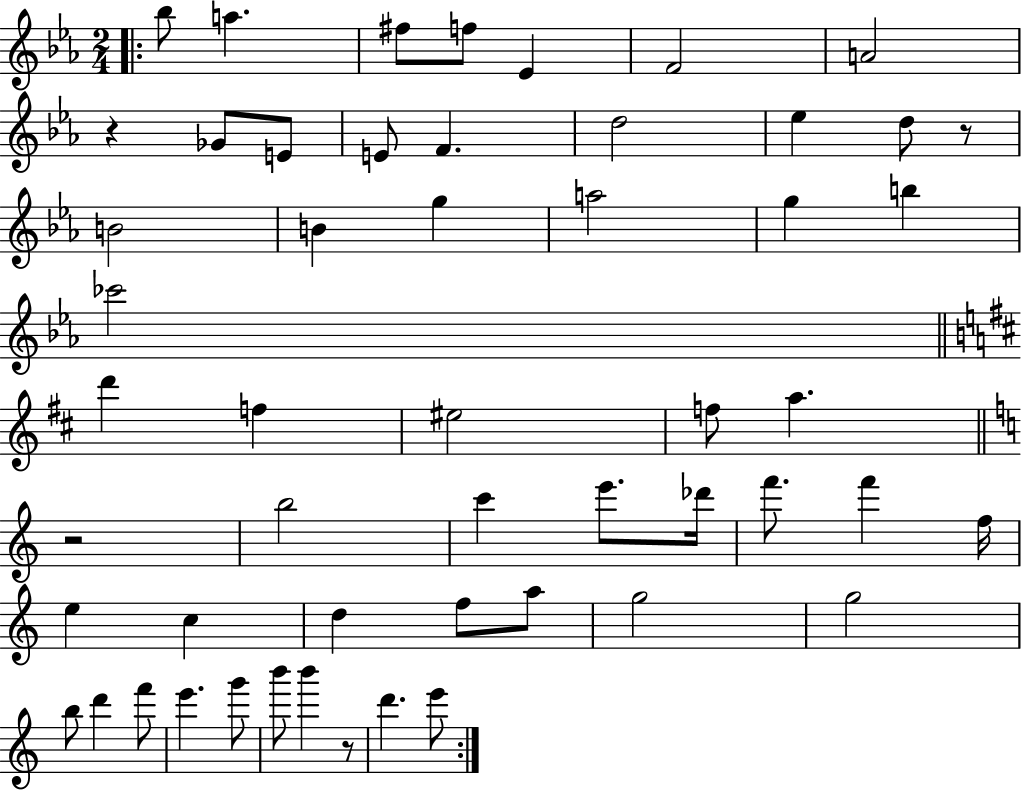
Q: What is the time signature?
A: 2/4